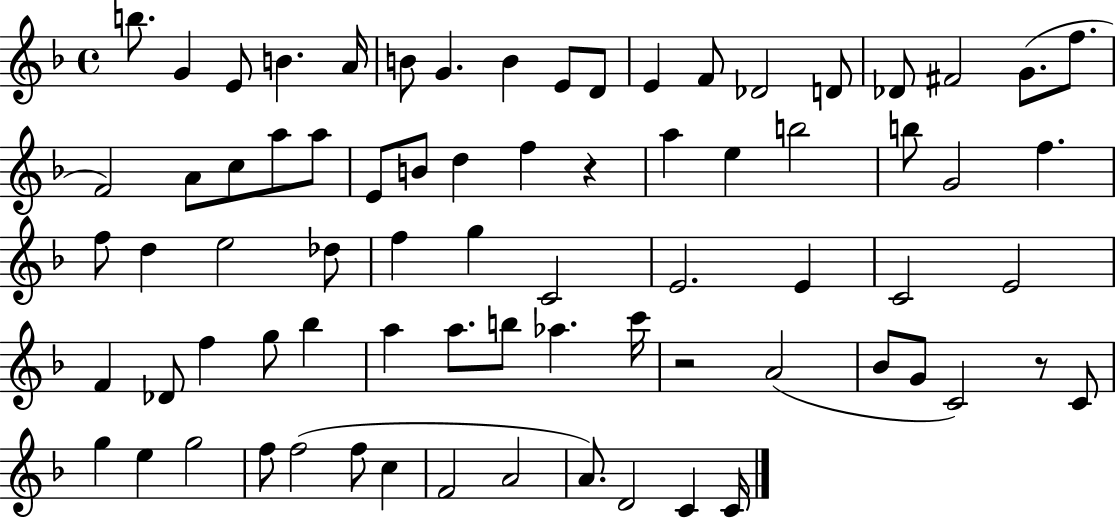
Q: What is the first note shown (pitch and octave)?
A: B5